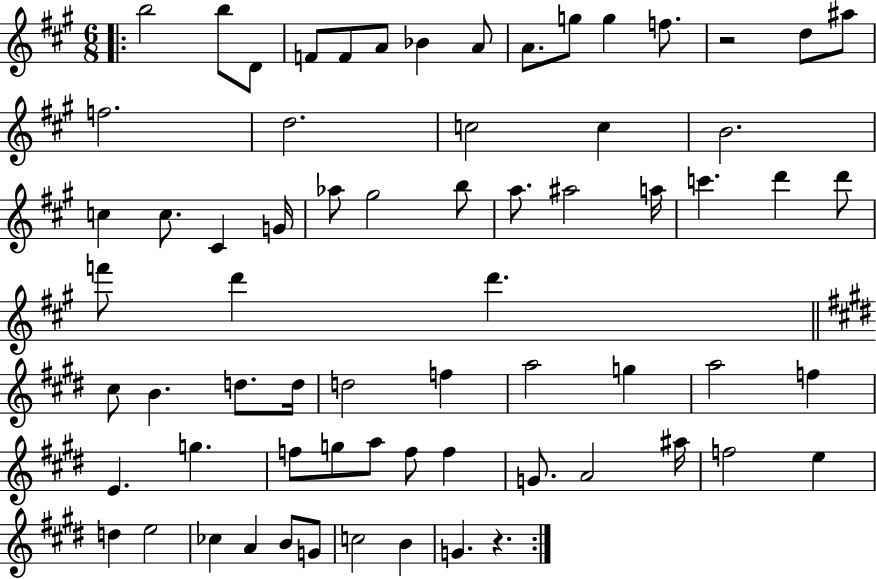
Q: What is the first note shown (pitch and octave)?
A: B5